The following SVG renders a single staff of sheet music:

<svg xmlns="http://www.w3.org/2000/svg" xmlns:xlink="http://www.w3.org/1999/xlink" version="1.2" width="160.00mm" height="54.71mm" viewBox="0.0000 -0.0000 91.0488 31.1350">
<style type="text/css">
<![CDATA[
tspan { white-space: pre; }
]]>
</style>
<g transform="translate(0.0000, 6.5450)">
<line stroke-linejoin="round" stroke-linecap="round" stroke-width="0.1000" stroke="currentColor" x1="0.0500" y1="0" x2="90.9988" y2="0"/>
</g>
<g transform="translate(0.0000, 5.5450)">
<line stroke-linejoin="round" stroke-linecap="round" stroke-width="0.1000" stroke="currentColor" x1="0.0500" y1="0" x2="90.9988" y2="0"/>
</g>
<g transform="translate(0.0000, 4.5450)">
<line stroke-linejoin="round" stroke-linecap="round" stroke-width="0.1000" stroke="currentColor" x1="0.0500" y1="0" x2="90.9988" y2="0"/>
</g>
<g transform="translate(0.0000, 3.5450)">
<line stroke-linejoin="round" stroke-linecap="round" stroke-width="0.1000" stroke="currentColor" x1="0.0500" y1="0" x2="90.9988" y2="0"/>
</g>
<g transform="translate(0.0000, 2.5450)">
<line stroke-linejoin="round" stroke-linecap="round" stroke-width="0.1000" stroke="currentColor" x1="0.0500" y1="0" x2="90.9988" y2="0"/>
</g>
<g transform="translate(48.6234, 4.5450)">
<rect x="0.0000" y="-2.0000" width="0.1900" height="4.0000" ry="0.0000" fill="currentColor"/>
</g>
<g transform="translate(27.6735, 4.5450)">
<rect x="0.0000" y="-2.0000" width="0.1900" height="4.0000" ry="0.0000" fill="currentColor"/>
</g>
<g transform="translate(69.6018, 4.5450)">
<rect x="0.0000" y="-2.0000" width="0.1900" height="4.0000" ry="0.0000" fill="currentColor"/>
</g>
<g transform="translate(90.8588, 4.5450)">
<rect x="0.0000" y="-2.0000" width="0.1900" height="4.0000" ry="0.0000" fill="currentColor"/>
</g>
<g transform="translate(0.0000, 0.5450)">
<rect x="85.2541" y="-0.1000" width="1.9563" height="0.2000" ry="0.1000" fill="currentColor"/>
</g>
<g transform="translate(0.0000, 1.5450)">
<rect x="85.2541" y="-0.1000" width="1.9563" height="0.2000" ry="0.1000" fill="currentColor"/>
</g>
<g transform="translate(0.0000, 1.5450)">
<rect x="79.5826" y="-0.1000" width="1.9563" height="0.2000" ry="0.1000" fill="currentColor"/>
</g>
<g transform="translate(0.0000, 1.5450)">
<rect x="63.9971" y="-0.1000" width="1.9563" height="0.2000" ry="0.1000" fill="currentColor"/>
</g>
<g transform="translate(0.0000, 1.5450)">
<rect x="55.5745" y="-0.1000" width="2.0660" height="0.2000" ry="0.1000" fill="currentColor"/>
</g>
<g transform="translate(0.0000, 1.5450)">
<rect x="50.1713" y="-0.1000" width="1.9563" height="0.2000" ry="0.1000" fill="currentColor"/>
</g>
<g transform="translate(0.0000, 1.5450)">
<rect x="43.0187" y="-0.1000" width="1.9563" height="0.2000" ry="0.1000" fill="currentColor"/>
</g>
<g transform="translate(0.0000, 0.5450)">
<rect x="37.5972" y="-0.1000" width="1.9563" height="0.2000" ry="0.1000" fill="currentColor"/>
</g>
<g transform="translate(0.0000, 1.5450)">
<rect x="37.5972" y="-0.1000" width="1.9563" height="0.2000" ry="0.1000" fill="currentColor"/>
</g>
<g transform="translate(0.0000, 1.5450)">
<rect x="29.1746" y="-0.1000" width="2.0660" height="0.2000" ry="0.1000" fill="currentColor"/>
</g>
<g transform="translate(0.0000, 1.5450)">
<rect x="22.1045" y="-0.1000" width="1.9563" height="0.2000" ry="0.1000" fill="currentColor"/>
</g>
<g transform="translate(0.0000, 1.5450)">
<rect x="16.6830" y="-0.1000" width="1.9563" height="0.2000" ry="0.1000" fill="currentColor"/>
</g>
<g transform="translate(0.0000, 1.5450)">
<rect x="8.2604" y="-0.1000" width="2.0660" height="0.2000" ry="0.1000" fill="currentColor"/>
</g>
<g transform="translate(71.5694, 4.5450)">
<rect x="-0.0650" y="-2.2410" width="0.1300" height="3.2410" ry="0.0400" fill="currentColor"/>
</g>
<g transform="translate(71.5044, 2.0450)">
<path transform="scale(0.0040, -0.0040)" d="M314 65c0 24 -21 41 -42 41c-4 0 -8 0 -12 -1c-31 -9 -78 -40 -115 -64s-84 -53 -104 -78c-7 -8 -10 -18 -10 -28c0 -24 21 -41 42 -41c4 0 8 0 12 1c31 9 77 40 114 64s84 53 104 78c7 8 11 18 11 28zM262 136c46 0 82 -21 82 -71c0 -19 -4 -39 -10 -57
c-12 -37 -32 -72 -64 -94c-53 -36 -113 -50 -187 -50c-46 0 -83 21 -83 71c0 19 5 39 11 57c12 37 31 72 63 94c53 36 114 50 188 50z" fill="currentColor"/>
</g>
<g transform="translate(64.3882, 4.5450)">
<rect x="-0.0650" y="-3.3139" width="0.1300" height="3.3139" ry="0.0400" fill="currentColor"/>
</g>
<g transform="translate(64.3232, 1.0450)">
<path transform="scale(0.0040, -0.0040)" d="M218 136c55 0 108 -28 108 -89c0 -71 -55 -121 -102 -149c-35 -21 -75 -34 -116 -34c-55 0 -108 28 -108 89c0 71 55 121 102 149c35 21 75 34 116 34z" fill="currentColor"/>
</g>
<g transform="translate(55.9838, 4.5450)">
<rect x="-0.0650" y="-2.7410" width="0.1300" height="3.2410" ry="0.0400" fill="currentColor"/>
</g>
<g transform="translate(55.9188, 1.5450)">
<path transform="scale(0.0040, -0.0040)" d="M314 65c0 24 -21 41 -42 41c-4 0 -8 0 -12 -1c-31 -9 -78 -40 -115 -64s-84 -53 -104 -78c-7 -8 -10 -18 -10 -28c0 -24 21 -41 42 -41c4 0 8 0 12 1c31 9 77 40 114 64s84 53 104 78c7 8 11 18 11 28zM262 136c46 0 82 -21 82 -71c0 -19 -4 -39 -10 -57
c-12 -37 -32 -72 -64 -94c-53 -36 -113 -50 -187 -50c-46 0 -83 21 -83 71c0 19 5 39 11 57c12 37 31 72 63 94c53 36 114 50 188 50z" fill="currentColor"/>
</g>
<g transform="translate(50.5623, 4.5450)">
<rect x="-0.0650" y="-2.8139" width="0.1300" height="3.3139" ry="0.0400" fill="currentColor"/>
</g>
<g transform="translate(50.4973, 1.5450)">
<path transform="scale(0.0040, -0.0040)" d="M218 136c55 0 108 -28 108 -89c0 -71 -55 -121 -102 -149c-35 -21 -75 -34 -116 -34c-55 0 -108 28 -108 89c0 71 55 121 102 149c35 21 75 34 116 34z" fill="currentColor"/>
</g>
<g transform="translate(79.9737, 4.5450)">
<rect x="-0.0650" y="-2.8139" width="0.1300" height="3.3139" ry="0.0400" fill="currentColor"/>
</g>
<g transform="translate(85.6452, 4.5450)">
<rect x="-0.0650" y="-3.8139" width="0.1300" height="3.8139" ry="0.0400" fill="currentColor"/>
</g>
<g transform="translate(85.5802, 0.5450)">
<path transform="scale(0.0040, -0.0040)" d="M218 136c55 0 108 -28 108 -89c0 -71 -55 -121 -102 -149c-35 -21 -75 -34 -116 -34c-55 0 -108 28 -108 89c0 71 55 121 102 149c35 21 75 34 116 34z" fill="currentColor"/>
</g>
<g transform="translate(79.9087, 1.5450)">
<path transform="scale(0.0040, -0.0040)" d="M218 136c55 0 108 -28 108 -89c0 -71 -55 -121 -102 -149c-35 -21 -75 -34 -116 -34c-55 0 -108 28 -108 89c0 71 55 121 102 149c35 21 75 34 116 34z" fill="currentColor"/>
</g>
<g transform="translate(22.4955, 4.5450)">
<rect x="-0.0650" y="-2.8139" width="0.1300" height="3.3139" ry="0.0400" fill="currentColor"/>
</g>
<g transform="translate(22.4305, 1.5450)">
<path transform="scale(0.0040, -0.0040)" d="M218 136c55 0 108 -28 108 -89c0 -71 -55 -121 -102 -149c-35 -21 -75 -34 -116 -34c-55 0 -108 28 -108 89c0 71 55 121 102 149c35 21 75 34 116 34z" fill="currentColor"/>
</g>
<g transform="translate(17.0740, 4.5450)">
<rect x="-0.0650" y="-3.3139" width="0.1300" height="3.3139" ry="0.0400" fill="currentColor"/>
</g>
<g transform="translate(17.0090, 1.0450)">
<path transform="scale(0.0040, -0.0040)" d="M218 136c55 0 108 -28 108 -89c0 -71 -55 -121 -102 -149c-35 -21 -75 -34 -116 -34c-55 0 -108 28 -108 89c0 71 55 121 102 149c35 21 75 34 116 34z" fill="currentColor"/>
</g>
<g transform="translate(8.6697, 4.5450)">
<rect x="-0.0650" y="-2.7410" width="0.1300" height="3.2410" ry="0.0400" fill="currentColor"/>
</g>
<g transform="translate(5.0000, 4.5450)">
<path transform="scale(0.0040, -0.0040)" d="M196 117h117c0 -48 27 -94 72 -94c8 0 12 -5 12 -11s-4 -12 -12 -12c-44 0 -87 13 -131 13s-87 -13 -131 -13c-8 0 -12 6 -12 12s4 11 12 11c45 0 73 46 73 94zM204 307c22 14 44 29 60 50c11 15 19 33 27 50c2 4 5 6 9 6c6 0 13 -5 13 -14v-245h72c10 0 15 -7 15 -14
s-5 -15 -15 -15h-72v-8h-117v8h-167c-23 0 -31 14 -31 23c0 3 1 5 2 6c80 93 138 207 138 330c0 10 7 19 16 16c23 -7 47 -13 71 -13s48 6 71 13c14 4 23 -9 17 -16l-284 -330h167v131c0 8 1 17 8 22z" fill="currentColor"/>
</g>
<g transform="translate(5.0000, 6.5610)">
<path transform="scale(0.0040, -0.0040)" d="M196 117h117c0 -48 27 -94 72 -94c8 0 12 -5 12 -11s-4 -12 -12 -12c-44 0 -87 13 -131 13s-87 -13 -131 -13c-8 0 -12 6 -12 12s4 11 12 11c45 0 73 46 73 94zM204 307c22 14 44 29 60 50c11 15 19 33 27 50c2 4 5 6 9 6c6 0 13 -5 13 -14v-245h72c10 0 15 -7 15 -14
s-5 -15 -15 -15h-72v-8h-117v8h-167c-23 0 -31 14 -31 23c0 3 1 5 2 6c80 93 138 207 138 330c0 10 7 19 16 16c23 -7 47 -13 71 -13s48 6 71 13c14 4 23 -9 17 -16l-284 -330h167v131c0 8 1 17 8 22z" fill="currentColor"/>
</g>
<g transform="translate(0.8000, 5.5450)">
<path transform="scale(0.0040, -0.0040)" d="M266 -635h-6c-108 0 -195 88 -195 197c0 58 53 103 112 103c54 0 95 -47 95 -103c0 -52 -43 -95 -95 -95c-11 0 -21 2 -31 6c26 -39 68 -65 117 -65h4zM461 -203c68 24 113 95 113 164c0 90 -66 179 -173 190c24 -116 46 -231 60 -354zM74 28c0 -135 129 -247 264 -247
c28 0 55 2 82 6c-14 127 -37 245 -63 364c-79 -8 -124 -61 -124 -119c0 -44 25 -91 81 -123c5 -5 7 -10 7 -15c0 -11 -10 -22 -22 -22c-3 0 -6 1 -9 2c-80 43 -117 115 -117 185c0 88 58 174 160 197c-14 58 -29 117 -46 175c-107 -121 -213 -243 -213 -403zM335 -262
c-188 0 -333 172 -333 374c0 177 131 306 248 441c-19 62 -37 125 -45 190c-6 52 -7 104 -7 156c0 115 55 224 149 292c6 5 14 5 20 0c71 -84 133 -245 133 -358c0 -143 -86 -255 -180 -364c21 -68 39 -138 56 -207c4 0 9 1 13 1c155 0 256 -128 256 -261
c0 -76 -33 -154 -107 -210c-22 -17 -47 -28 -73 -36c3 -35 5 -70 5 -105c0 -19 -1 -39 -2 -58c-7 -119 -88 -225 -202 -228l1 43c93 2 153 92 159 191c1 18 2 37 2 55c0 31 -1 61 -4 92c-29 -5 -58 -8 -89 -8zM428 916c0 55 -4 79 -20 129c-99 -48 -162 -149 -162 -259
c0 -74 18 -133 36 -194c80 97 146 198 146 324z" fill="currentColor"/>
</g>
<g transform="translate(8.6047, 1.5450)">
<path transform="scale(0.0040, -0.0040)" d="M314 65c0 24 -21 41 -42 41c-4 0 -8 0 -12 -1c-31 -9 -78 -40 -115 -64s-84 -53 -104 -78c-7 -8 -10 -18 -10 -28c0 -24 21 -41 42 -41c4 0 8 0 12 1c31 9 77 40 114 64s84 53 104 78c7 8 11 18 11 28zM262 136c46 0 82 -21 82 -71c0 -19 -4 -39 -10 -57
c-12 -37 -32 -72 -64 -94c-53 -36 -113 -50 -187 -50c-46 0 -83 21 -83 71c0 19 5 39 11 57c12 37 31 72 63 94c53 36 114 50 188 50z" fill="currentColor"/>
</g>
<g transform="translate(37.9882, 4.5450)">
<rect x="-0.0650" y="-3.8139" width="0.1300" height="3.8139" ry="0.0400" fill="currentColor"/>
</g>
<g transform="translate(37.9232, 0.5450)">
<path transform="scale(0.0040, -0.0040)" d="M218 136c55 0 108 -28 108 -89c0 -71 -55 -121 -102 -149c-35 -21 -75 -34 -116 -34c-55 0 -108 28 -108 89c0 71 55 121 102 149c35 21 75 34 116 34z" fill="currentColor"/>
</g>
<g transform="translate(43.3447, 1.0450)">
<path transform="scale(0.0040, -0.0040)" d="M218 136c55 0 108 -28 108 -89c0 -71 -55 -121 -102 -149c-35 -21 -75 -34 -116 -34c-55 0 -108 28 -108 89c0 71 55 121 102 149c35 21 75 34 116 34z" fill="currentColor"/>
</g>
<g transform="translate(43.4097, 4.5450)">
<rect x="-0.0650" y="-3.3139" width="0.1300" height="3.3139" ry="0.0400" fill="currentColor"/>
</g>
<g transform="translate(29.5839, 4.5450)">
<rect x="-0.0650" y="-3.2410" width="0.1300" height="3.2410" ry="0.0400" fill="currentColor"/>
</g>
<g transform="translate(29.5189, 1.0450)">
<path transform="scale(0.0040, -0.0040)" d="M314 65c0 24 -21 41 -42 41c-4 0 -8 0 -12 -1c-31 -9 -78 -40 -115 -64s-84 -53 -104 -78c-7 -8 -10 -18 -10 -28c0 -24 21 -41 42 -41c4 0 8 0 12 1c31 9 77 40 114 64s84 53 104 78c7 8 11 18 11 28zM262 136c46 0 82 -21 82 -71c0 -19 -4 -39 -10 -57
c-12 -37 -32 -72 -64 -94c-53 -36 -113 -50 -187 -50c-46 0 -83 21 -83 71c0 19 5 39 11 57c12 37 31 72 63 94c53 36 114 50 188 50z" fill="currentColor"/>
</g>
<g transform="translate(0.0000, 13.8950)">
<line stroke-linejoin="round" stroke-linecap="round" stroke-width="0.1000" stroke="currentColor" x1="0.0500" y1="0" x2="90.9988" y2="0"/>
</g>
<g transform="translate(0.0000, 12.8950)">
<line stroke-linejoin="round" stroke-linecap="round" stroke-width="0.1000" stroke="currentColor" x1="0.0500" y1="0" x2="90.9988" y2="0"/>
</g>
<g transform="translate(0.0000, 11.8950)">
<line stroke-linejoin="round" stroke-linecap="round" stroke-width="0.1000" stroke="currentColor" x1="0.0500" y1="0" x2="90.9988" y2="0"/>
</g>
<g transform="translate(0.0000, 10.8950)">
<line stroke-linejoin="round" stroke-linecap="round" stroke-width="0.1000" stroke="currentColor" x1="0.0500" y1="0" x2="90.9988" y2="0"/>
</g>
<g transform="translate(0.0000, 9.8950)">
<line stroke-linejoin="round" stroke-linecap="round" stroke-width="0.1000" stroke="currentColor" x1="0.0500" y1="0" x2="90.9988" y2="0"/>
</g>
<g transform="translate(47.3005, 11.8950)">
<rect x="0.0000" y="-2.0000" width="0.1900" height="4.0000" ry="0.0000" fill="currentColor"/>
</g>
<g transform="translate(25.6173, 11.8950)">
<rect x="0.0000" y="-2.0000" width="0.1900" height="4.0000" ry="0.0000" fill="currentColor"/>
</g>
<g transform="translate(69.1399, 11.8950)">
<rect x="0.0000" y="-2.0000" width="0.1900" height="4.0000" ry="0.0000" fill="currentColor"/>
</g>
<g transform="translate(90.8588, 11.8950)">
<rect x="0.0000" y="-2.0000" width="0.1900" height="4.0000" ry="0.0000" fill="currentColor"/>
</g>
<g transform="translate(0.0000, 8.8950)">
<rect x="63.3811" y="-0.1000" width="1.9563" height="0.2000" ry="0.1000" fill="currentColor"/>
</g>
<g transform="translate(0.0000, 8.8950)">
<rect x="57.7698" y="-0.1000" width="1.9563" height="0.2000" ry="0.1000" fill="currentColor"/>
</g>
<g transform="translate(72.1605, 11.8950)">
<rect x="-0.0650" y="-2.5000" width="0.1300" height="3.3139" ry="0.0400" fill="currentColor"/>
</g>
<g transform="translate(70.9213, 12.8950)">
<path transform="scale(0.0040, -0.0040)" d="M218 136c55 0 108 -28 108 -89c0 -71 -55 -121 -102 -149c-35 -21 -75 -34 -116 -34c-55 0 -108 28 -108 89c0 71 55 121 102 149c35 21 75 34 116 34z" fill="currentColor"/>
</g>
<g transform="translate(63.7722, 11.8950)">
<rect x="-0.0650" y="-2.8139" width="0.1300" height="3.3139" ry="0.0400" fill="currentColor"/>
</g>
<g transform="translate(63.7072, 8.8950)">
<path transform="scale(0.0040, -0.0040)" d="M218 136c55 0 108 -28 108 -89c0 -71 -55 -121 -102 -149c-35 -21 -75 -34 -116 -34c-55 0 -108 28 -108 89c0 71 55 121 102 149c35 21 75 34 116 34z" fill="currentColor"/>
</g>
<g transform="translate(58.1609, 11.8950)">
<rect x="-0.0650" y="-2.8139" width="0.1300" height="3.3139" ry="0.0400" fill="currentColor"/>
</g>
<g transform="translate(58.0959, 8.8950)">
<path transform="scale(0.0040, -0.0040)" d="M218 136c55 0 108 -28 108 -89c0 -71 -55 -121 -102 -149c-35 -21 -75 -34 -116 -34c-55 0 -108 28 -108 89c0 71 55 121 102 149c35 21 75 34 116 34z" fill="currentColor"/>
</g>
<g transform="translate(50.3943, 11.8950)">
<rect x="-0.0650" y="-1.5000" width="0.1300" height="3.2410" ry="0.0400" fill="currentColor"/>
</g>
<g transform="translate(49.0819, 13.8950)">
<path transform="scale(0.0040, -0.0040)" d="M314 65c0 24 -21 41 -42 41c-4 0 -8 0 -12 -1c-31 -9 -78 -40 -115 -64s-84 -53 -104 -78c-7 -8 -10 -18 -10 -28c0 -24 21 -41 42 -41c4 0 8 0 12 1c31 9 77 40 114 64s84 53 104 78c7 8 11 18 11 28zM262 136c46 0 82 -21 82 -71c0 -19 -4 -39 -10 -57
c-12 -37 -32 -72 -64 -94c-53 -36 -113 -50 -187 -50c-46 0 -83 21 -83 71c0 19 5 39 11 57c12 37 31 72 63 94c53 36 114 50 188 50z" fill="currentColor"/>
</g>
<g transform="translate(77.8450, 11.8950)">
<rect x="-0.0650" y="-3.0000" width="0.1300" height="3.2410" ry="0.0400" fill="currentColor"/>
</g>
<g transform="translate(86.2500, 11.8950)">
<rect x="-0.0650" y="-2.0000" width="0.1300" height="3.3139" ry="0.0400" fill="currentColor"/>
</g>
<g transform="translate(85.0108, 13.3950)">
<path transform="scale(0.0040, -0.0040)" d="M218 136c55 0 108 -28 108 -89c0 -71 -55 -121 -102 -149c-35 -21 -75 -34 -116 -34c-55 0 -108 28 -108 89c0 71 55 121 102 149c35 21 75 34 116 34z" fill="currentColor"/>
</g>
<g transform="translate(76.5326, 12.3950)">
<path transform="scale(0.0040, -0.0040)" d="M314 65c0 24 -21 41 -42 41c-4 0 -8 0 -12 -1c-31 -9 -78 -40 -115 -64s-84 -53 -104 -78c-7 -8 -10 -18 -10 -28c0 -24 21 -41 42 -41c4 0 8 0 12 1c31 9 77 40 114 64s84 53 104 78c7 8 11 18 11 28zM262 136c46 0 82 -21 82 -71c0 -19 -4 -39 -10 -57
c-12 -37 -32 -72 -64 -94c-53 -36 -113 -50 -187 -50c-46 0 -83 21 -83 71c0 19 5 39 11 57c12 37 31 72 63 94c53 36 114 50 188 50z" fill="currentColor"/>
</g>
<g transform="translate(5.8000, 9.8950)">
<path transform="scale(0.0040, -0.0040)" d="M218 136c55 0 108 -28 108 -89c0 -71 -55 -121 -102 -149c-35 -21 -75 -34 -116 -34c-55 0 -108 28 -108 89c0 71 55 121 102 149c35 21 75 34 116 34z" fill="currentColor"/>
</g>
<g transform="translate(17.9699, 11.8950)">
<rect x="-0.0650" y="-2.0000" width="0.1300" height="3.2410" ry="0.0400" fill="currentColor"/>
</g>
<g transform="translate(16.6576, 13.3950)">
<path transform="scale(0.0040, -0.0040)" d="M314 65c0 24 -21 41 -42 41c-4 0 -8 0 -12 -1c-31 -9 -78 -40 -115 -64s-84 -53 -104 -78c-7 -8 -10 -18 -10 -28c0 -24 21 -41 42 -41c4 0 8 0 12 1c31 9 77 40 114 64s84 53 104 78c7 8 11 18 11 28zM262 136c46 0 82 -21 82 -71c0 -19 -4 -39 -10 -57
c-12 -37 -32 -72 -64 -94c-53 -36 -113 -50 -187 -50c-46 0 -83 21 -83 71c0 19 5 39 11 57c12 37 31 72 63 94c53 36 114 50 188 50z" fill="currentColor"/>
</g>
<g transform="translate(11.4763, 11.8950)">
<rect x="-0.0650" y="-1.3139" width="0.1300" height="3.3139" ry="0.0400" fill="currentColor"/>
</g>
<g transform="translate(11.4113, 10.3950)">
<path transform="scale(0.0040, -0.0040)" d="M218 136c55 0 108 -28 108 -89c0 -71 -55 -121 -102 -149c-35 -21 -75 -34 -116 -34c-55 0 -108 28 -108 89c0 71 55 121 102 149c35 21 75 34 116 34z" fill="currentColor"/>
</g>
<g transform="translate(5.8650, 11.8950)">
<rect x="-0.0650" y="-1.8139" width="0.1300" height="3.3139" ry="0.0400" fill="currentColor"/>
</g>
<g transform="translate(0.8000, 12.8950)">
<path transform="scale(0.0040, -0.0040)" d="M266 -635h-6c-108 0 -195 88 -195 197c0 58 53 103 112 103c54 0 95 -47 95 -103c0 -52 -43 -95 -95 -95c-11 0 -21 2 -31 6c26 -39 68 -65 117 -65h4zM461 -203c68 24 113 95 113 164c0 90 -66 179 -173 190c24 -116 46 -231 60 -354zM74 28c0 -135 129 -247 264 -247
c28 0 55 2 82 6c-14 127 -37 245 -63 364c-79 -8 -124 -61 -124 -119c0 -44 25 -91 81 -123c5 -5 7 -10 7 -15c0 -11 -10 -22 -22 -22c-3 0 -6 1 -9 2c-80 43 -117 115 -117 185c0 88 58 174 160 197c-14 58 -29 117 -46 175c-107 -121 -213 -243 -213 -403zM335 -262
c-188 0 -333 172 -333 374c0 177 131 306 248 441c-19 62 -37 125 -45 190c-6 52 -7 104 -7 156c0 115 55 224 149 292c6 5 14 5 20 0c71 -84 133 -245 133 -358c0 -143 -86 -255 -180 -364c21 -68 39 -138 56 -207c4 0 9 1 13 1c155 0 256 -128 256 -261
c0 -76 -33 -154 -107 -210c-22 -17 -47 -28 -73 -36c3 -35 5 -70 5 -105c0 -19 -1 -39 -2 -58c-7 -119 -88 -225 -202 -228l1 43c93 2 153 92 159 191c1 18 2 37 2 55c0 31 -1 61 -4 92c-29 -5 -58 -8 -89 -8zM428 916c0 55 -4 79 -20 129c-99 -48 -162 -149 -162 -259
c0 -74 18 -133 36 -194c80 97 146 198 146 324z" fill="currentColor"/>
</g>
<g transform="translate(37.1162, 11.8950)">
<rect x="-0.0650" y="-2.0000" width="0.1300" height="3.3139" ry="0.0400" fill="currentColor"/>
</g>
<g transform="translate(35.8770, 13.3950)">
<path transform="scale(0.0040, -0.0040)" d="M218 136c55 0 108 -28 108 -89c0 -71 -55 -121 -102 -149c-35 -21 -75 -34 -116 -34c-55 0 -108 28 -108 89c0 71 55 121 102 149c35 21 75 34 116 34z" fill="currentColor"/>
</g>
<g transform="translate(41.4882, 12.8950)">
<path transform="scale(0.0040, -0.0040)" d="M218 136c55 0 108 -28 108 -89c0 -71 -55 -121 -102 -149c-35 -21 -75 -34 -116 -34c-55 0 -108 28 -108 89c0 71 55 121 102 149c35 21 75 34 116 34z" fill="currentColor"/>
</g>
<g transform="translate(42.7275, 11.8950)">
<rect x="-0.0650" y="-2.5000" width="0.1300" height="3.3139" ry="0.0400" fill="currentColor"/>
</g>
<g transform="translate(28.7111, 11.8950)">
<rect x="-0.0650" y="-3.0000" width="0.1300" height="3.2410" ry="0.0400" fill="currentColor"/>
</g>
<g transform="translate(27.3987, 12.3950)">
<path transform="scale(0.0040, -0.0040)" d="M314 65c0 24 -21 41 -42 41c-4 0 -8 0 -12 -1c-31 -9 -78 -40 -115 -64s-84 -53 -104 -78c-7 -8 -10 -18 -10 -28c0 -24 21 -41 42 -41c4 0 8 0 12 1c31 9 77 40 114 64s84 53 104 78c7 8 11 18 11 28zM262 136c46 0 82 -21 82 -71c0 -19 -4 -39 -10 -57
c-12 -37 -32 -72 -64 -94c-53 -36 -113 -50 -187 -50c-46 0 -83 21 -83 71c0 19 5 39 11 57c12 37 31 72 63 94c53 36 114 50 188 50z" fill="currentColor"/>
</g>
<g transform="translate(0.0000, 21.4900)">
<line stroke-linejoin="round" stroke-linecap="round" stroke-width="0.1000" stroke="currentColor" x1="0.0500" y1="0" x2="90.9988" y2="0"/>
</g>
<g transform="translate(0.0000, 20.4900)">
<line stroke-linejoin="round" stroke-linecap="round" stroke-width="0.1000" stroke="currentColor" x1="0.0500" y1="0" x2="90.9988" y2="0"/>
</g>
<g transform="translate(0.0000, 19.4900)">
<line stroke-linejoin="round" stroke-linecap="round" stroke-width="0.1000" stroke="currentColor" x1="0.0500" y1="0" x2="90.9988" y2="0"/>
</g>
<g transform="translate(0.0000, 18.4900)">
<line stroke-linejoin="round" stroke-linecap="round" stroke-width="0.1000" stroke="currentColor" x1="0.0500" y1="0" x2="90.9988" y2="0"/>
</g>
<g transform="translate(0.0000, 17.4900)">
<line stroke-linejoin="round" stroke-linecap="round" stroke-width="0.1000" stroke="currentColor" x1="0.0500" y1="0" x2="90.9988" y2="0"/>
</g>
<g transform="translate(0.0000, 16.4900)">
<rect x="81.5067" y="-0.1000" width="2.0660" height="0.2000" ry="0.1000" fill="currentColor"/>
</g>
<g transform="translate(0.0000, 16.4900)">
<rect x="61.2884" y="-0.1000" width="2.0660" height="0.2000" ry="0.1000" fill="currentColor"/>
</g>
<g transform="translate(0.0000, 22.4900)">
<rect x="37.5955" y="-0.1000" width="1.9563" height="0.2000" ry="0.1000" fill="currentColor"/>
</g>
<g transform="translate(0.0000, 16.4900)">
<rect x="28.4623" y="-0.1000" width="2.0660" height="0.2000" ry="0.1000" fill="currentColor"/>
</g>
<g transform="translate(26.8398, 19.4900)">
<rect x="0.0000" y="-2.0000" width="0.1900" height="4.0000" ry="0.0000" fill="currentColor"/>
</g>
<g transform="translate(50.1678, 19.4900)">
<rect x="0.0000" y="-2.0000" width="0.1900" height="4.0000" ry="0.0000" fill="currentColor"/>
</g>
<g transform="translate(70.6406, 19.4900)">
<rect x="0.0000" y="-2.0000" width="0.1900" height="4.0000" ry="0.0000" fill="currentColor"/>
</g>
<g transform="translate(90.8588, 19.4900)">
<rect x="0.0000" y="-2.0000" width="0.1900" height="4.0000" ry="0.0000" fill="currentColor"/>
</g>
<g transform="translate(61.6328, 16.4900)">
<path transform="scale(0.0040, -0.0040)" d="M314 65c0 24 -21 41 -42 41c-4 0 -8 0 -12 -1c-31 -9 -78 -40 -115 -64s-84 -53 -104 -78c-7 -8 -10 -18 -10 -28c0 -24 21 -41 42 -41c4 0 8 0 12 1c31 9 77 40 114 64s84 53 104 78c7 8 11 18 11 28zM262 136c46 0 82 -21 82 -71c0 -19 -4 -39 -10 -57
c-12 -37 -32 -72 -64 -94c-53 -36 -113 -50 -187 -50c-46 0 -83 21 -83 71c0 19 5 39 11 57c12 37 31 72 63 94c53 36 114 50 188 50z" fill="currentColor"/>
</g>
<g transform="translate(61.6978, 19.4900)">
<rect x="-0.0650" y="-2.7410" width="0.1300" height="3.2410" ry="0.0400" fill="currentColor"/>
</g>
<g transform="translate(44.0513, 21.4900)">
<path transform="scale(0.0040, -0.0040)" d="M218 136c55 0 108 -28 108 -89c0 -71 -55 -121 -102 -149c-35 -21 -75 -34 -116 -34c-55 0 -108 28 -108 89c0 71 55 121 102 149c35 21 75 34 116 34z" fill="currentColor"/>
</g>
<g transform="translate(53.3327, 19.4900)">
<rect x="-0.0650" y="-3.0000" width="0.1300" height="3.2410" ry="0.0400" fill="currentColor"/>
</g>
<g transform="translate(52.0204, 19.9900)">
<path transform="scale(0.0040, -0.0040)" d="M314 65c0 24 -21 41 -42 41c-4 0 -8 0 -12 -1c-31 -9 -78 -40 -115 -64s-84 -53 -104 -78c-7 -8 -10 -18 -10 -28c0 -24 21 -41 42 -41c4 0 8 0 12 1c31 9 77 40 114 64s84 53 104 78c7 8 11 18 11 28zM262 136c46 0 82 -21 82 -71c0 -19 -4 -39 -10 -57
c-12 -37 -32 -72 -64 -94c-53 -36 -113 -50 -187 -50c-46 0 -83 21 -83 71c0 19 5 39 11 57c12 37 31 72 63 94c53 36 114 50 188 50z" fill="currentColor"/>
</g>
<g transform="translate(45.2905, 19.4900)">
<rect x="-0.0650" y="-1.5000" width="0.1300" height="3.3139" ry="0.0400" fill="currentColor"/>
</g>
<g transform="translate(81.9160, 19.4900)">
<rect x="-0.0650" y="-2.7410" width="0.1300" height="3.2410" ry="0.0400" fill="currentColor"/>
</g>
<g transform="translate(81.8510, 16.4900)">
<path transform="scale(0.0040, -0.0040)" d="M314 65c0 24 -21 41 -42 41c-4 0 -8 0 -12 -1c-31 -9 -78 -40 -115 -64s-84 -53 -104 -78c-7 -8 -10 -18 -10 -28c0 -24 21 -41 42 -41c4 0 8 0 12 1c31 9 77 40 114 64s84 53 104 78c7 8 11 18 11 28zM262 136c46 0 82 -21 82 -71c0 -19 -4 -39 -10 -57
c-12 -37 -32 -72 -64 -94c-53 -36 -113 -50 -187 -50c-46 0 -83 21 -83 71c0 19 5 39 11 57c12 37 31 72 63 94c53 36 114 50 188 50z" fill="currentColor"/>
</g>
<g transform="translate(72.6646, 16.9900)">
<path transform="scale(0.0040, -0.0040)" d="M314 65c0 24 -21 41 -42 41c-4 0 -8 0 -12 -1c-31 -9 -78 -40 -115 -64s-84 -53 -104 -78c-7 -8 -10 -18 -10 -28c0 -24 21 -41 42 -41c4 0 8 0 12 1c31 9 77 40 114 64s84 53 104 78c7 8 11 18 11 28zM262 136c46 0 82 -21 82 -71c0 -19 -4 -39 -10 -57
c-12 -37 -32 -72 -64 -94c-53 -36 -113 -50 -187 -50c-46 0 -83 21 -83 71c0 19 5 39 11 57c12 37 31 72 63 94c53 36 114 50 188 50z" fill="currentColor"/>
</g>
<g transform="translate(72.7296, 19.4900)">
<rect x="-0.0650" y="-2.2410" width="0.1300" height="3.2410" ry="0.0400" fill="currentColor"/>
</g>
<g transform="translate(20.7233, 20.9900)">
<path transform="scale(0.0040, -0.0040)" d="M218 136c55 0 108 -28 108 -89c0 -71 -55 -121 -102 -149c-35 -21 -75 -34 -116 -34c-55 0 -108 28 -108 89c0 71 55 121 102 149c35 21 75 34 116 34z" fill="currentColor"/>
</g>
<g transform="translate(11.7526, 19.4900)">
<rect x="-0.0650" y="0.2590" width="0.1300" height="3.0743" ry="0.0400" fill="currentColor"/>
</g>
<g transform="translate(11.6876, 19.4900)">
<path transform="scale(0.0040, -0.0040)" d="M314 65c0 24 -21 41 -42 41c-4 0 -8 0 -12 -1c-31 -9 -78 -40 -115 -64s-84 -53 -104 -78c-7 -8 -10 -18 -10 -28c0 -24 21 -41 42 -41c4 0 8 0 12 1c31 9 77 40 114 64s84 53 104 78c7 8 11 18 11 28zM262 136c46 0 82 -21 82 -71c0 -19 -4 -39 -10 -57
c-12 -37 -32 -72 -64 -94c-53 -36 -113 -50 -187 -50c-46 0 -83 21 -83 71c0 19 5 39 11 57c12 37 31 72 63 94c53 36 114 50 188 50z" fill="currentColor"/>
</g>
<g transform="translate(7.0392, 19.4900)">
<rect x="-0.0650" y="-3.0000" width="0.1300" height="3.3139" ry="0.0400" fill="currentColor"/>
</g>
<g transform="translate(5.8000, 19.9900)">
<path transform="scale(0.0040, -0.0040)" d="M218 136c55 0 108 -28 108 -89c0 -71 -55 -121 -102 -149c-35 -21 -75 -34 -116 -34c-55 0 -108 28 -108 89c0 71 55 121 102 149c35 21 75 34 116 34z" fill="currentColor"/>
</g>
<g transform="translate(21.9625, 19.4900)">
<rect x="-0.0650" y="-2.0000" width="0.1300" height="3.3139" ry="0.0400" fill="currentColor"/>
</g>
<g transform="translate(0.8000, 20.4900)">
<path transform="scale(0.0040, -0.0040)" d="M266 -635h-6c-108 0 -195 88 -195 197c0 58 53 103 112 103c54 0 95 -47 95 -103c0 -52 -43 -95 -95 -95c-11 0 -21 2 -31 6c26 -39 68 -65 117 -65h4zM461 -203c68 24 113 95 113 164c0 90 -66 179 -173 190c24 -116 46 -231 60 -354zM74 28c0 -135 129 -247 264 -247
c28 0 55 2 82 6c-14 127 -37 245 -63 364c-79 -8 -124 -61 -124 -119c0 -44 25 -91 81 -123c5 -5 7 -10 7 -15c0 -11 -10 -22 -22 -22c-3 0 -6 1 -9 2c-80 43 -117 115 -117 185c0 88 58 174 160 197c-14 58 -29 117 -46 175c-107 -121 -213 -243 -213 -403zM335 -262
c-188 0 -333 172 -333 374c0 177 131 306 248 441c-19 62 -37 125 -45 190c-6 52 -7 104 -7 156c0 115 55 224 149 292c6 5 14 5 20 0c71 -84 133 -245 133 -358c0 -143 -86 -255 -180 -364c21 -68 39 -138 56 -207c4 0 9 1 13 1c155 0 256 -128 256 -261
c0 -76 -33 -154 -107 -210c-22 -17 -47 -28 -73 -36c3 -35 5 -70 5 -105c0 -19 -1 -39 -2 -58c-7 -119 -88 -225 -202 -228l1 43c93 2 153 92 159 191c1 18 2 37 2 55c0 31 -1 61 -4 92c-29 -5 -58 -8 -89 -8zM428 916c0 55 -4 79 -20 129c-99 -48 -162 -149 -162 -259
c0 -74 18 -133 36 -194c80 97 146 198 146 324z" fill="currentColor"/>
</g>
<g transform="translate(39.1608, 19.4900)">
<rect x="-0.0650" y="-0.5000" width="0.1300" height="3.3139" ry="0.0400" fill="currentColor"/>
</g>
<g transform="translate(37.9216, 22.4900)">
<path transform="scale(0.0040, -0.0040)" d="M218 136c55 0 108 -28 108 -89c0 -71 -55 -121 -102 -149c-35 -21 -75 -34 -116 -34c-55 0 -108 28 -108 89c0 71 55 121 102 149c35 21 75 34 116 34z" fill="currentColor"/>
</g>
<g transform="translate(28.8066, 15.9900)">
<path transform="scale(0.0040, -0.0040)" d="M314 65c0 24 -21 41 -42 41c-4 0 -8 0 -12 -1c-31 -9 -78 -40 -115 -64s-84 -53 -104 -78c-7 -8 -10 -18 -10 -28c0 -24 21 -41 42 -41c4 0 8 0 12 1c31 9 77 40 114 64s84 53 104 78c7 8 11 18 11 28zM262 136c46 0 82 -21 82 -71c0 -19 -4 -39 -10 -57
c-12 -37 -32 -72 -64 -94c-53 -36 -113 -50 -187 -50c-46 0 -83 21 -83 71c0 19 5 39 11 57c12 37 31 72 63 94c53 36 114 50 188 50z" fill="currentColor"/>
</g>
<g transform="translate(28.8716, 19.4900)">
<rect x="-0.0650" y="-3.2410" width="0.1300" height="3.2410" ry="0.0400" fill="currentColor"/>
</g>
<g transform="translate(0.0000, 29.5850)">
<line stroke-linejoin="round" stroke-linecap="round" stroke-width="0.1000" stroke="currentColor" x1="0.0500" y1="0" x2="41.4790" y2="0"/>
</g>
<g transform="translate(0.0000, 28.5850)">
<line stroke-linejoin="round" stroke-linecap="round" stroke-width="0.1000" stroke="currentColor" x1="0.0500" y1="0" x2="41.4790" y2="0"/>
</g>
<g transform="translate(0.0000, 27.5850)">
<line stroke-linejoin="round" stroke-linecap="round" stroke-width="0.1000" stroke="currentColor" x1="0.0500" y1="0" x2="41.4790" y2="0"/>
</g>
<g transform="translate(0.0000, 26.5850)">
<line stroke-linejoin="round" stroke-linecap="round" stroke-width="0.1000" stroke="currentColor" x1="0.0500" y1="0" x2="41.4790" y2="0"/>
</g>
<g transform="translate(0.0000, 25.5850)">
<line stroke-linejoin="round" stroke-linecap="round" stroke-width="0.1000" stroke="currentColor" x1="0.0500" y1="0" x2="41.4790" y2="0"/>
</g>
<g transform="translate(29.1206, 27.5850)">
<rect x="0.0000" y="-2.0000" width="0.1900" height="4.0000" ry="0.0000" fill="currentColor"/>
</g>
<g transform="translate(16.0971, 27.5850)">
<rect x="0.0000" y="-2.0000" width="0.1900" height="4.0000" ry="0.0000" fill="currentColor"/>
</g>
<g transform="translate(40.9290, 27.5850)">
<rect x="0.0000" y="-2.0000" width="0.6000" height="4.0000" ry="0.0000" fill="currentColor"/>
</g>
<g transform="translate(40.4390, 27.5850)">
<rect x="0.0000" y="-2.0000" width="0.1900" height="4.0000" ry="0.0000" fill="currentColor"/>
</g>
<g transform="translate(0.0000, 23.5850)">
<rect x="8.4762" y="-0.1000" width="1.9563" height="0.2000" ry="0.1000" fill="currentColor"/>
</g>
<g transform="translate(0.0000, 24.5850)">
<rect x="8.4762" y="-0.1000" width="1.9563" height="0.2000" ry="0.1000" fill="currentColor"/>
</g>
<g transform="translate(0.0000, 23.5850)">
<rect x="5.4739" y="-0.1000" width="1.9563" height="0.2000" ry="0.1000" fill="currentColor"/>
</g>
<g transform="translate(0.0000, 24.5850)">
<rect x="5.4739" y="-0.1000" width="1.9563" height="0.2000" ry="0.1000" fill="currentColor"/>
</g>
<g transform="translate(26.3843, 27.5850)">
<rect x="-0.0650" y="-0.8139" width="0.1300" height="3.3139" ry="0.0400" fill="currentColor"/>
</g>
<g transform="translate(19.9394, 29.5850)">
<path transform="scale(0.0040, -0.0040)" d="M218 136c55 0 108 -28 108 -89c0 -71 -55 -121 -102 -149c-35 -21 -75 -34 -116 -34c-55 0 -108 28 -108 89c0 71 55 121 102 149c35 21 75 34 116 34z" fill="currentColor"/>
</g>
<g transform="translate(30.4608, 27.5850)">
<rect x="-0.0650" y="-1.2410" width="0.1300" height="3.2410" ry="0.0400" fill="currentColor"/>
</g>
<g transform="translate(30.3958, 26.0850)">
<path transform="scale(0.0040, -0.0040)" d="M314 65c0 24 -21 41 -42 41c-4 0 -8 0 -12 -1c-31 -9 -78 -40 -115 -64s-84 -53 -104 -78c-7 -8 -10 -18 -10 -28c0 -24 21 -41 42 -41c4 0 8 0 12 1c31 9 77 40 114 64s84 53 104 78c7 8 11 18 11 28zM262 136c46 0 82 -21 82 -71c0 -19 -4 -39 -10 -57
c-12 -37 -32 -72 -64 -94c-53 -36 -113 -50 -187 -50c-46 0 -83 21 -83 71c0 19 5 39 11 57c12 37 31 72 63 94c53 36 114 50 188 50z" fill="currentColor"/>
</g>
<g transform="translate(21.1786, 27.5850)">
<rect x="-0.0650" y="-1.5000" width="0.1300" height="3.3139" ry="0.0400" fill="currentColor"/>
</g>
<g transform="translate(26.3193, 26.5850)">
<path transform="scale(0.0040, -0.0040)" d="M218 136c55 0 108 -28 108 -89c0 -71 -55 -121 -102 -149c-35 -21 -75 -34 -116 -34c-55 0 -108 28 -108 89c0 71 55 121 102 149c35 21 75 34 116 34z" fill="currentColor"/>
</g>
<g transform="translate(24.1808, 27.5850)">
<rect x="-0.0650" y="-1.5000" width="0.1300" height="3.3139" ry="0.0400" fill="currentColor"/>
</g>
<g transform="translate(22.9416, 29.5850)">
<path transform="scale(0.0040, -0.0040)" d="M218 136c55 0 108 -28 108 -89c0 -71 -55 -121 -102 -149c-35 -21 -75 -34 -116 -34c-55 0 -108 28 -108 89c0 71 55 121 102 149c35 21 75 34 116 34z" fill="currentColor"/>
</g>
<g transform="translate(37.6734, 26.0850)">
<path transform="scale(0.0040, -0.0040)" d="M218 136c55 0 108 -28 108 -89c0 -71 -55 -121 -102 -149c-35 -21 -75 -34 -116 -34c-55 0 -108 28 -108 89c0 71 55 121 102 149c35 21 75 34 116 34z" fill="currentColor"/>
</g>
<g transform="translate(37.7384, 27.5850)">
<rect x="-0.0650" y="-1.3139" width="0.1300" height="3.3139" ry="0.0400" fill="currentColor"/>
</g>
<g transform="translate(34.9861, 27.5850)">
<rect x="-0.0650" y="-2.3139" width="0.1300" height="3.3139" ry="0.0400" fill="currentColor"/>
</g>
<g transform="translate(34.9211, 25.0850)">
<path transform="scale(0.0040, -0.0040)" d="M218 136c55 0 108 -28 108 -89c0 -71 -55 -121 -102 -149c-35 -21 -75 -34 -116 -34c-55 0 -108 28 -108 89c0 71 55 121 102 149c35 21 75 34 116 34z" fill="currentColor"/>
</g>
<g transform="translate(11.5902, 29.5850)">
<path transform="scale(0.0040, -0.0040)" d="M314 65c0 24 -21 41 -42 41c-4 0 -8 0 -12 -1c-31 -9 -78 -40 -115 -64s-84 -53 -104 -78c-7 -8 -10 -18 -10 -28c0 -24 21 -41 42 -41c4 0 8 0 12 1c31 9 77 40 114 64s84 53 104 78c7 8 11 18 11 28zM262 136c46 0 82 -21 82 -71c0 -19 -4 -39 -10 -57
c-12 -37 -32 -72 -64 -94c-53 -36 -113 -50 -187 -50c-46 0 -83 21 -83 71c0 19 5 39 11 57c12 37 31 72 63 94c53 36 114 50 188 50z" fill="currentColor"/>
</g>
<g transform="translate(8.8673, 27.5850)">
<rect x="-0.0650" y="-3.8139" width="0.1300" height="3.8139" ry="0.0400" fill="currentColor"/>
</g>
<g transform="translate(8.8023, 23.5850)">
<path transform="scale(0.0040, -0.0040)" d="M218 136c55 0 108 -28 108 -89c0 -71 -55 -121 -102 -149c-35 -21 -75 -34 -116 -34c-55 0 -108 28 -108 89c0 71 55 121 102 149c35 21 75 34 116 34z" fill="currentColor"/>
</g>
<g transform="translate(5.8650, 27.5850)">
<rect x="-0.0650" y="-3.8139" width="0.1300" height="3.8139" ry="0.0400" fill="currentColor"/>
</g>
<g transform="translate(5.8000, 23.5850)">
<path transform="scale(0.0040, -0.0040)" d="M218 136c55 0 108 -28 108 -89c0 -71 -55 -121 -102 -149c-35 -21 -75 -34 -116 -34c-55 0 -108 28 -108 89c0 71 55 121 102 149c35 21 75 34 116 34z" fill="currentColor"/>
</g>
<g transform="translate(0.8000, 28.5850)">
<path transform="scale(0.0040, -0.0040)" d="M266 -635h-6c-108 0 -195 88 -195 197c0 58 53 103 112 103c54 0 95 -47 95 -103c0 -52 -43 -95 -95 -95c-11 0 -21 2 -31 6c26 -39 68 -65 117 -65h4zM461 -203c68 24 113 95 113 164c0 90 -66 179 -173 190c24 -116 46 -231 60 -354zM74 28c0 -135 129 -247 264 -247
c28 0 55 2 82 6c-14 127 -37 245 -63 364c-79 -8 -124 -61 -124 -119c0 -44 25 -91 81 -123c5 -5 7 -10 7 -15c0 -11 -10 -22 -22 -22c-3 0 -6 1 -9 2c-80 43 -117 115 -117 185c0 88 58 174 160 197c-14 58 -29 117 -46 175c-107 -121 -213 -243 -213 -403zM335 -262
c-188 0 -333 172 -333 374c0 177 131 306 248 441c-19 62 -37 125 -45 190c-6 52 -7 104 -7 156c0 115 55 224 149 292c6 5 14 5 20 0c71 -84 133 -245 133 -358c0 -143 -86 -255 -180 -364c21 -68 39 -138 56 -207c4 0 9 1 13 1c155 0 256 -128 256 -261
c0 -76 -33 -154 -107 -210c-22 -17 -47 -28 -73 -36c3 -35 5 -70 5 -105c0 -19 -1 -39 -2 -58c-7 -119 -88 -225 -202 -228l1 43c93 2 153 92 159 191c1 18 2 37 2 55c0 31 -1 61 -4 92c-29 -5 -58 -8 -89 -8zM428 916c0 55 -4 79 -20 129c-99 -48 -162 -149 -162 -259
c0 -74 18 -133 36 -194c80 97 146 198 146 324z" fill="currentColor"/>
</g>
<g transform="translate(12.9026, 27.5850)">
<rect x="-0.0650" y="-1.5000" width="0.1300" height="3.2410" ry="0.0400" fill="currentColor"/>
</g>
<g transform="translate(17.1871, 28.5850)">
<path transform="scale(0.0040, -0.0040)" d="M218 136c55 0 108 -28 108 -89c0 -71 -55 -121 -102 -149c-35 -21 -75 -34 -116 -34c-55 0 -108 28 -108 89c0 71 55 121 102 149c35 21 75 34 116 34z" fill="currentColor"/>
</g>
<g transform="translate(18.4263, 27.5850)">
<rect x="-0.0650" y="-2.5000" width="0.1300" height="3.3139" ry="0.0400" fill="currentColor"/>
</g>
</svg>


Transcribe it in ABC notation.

X:1
T:
M:4/4
L:1/8
K:C
a4 b2 a2 | b4 c'2 b2 | a2 a4 b2 | g4 a2 c'2 |
f2 e2 F4 | A4 F2 G2 | E4 a2 a2 | G2 A4 F2 |
A2 B4 F2 | b4 C2 E2 | A4 a4 | g4 a4 |
c'2 c'2 E4 | G2 E2 E2 d2 | e4 g2 e2 |]